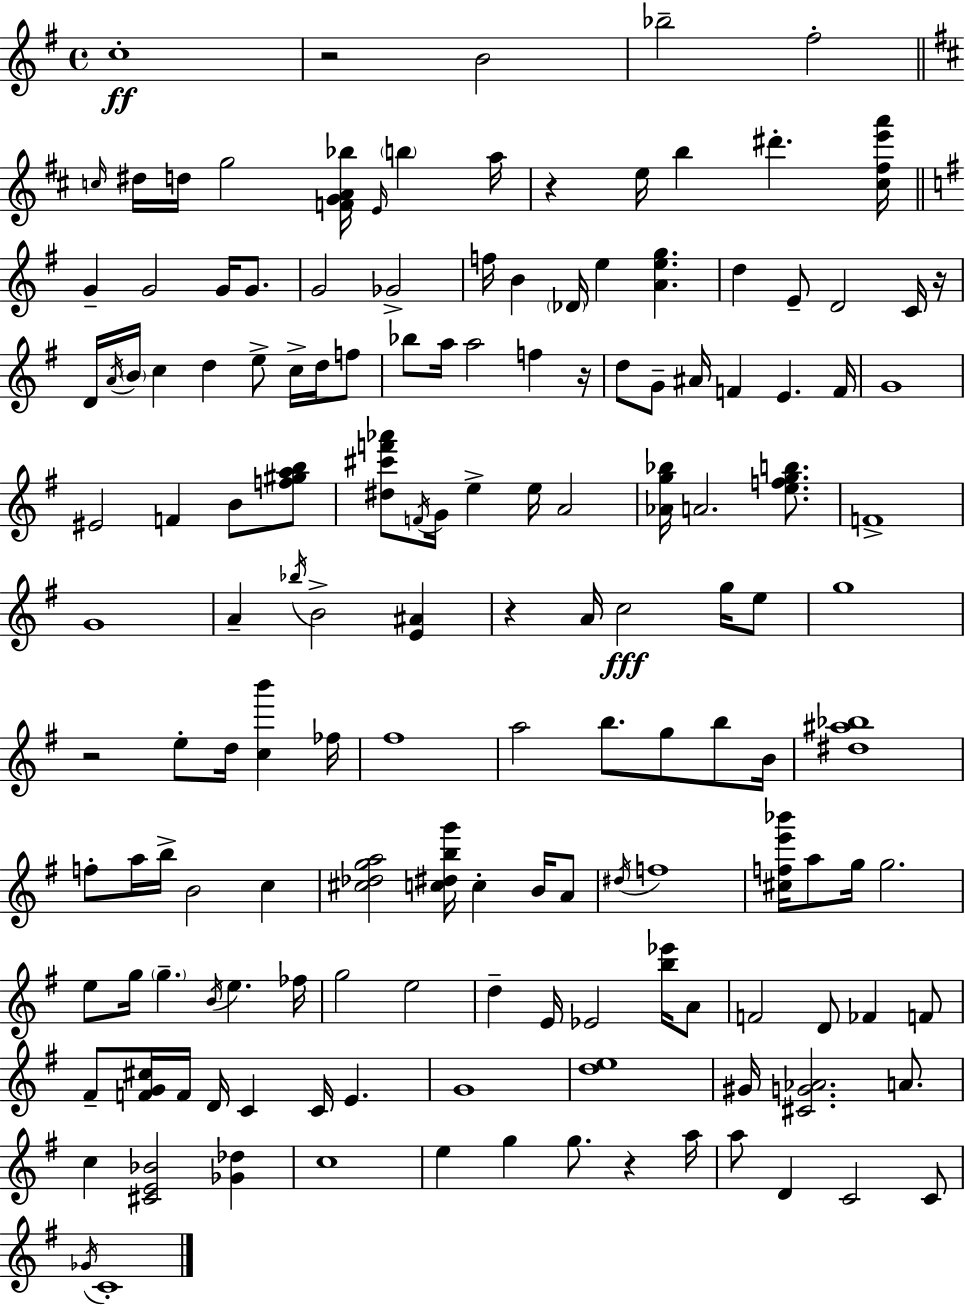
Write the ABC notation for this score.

X:1
T:
M:C
L:1/8
K:G
!ff!.c8 | z4 B4 | !tenuto!_b4 .f4 ||
K:D
{=c/2} ^d/2 =d/2 g4 [=FGA_b]/2 {E/2} =b2 a/2 | z2 e/2 b2 .^d'3 [cfe'a']/2 ||
K:G
!tenuto!G2 G4 G/2 G3/2 | G4 !accent!_G4 | =f/2 B2 _D/2 e2 [Aeg]3 | d2 !tenuto!E D4 C/2 z/2 |
D/2 {/A/2} B/2 c2 d2 !accent!e !accent!c/2 d/2 =f | _b a/2 a4 =f2 z/2 | d !tenuto!G ^A/2 =F2 E3 =F/2 | G8 |
^E4 =F2 B [=f^gab] | [^d^c'=f'_a'] {/=F/2} G/2 !accent!e2 e/2 =A4 | [_Ag_b]/2 =A6 [e=fg=b]3/2 | !accent!=F8 |
G8 | !tenuto!A2 {/_b/2} !accent!=B4 [E^A]2 | z2 A/2 !fff!c4 g/2 e | g8 |
z4 .e d/2 [cb']2 _f/2 | f8 | a4 b3/2 g b B/2 | [^d^a_b]8 |
.=f a/2 !accent!b/2 B4 c2 | [^c_dga]4 [=c^dbg']/2 .=c2 B/2 A | {/^d/2} =f8 | [^c=fe'_b']/2 a g/2 g6 |
e g/2 !tenuto!g3 {/B/2} e3 _f/2 | g4 e4 | !tenuto!d2 E/2 _E4 [b_e']/2 A | =F4 D _F2 =F |
!tenuto!F [=FG^c]/2 =F/2 D/2 =C2 =C/2 E3 | G8 | [de]8 | ^G/2 [^C=G_A]6 =A3/2 |
c2 [^CE_B]4 [_G_d]2 | c8 | e2 g2 g3/2 z2 a/2 | a D2 C4 C |
{/_G/2} .C8 |]